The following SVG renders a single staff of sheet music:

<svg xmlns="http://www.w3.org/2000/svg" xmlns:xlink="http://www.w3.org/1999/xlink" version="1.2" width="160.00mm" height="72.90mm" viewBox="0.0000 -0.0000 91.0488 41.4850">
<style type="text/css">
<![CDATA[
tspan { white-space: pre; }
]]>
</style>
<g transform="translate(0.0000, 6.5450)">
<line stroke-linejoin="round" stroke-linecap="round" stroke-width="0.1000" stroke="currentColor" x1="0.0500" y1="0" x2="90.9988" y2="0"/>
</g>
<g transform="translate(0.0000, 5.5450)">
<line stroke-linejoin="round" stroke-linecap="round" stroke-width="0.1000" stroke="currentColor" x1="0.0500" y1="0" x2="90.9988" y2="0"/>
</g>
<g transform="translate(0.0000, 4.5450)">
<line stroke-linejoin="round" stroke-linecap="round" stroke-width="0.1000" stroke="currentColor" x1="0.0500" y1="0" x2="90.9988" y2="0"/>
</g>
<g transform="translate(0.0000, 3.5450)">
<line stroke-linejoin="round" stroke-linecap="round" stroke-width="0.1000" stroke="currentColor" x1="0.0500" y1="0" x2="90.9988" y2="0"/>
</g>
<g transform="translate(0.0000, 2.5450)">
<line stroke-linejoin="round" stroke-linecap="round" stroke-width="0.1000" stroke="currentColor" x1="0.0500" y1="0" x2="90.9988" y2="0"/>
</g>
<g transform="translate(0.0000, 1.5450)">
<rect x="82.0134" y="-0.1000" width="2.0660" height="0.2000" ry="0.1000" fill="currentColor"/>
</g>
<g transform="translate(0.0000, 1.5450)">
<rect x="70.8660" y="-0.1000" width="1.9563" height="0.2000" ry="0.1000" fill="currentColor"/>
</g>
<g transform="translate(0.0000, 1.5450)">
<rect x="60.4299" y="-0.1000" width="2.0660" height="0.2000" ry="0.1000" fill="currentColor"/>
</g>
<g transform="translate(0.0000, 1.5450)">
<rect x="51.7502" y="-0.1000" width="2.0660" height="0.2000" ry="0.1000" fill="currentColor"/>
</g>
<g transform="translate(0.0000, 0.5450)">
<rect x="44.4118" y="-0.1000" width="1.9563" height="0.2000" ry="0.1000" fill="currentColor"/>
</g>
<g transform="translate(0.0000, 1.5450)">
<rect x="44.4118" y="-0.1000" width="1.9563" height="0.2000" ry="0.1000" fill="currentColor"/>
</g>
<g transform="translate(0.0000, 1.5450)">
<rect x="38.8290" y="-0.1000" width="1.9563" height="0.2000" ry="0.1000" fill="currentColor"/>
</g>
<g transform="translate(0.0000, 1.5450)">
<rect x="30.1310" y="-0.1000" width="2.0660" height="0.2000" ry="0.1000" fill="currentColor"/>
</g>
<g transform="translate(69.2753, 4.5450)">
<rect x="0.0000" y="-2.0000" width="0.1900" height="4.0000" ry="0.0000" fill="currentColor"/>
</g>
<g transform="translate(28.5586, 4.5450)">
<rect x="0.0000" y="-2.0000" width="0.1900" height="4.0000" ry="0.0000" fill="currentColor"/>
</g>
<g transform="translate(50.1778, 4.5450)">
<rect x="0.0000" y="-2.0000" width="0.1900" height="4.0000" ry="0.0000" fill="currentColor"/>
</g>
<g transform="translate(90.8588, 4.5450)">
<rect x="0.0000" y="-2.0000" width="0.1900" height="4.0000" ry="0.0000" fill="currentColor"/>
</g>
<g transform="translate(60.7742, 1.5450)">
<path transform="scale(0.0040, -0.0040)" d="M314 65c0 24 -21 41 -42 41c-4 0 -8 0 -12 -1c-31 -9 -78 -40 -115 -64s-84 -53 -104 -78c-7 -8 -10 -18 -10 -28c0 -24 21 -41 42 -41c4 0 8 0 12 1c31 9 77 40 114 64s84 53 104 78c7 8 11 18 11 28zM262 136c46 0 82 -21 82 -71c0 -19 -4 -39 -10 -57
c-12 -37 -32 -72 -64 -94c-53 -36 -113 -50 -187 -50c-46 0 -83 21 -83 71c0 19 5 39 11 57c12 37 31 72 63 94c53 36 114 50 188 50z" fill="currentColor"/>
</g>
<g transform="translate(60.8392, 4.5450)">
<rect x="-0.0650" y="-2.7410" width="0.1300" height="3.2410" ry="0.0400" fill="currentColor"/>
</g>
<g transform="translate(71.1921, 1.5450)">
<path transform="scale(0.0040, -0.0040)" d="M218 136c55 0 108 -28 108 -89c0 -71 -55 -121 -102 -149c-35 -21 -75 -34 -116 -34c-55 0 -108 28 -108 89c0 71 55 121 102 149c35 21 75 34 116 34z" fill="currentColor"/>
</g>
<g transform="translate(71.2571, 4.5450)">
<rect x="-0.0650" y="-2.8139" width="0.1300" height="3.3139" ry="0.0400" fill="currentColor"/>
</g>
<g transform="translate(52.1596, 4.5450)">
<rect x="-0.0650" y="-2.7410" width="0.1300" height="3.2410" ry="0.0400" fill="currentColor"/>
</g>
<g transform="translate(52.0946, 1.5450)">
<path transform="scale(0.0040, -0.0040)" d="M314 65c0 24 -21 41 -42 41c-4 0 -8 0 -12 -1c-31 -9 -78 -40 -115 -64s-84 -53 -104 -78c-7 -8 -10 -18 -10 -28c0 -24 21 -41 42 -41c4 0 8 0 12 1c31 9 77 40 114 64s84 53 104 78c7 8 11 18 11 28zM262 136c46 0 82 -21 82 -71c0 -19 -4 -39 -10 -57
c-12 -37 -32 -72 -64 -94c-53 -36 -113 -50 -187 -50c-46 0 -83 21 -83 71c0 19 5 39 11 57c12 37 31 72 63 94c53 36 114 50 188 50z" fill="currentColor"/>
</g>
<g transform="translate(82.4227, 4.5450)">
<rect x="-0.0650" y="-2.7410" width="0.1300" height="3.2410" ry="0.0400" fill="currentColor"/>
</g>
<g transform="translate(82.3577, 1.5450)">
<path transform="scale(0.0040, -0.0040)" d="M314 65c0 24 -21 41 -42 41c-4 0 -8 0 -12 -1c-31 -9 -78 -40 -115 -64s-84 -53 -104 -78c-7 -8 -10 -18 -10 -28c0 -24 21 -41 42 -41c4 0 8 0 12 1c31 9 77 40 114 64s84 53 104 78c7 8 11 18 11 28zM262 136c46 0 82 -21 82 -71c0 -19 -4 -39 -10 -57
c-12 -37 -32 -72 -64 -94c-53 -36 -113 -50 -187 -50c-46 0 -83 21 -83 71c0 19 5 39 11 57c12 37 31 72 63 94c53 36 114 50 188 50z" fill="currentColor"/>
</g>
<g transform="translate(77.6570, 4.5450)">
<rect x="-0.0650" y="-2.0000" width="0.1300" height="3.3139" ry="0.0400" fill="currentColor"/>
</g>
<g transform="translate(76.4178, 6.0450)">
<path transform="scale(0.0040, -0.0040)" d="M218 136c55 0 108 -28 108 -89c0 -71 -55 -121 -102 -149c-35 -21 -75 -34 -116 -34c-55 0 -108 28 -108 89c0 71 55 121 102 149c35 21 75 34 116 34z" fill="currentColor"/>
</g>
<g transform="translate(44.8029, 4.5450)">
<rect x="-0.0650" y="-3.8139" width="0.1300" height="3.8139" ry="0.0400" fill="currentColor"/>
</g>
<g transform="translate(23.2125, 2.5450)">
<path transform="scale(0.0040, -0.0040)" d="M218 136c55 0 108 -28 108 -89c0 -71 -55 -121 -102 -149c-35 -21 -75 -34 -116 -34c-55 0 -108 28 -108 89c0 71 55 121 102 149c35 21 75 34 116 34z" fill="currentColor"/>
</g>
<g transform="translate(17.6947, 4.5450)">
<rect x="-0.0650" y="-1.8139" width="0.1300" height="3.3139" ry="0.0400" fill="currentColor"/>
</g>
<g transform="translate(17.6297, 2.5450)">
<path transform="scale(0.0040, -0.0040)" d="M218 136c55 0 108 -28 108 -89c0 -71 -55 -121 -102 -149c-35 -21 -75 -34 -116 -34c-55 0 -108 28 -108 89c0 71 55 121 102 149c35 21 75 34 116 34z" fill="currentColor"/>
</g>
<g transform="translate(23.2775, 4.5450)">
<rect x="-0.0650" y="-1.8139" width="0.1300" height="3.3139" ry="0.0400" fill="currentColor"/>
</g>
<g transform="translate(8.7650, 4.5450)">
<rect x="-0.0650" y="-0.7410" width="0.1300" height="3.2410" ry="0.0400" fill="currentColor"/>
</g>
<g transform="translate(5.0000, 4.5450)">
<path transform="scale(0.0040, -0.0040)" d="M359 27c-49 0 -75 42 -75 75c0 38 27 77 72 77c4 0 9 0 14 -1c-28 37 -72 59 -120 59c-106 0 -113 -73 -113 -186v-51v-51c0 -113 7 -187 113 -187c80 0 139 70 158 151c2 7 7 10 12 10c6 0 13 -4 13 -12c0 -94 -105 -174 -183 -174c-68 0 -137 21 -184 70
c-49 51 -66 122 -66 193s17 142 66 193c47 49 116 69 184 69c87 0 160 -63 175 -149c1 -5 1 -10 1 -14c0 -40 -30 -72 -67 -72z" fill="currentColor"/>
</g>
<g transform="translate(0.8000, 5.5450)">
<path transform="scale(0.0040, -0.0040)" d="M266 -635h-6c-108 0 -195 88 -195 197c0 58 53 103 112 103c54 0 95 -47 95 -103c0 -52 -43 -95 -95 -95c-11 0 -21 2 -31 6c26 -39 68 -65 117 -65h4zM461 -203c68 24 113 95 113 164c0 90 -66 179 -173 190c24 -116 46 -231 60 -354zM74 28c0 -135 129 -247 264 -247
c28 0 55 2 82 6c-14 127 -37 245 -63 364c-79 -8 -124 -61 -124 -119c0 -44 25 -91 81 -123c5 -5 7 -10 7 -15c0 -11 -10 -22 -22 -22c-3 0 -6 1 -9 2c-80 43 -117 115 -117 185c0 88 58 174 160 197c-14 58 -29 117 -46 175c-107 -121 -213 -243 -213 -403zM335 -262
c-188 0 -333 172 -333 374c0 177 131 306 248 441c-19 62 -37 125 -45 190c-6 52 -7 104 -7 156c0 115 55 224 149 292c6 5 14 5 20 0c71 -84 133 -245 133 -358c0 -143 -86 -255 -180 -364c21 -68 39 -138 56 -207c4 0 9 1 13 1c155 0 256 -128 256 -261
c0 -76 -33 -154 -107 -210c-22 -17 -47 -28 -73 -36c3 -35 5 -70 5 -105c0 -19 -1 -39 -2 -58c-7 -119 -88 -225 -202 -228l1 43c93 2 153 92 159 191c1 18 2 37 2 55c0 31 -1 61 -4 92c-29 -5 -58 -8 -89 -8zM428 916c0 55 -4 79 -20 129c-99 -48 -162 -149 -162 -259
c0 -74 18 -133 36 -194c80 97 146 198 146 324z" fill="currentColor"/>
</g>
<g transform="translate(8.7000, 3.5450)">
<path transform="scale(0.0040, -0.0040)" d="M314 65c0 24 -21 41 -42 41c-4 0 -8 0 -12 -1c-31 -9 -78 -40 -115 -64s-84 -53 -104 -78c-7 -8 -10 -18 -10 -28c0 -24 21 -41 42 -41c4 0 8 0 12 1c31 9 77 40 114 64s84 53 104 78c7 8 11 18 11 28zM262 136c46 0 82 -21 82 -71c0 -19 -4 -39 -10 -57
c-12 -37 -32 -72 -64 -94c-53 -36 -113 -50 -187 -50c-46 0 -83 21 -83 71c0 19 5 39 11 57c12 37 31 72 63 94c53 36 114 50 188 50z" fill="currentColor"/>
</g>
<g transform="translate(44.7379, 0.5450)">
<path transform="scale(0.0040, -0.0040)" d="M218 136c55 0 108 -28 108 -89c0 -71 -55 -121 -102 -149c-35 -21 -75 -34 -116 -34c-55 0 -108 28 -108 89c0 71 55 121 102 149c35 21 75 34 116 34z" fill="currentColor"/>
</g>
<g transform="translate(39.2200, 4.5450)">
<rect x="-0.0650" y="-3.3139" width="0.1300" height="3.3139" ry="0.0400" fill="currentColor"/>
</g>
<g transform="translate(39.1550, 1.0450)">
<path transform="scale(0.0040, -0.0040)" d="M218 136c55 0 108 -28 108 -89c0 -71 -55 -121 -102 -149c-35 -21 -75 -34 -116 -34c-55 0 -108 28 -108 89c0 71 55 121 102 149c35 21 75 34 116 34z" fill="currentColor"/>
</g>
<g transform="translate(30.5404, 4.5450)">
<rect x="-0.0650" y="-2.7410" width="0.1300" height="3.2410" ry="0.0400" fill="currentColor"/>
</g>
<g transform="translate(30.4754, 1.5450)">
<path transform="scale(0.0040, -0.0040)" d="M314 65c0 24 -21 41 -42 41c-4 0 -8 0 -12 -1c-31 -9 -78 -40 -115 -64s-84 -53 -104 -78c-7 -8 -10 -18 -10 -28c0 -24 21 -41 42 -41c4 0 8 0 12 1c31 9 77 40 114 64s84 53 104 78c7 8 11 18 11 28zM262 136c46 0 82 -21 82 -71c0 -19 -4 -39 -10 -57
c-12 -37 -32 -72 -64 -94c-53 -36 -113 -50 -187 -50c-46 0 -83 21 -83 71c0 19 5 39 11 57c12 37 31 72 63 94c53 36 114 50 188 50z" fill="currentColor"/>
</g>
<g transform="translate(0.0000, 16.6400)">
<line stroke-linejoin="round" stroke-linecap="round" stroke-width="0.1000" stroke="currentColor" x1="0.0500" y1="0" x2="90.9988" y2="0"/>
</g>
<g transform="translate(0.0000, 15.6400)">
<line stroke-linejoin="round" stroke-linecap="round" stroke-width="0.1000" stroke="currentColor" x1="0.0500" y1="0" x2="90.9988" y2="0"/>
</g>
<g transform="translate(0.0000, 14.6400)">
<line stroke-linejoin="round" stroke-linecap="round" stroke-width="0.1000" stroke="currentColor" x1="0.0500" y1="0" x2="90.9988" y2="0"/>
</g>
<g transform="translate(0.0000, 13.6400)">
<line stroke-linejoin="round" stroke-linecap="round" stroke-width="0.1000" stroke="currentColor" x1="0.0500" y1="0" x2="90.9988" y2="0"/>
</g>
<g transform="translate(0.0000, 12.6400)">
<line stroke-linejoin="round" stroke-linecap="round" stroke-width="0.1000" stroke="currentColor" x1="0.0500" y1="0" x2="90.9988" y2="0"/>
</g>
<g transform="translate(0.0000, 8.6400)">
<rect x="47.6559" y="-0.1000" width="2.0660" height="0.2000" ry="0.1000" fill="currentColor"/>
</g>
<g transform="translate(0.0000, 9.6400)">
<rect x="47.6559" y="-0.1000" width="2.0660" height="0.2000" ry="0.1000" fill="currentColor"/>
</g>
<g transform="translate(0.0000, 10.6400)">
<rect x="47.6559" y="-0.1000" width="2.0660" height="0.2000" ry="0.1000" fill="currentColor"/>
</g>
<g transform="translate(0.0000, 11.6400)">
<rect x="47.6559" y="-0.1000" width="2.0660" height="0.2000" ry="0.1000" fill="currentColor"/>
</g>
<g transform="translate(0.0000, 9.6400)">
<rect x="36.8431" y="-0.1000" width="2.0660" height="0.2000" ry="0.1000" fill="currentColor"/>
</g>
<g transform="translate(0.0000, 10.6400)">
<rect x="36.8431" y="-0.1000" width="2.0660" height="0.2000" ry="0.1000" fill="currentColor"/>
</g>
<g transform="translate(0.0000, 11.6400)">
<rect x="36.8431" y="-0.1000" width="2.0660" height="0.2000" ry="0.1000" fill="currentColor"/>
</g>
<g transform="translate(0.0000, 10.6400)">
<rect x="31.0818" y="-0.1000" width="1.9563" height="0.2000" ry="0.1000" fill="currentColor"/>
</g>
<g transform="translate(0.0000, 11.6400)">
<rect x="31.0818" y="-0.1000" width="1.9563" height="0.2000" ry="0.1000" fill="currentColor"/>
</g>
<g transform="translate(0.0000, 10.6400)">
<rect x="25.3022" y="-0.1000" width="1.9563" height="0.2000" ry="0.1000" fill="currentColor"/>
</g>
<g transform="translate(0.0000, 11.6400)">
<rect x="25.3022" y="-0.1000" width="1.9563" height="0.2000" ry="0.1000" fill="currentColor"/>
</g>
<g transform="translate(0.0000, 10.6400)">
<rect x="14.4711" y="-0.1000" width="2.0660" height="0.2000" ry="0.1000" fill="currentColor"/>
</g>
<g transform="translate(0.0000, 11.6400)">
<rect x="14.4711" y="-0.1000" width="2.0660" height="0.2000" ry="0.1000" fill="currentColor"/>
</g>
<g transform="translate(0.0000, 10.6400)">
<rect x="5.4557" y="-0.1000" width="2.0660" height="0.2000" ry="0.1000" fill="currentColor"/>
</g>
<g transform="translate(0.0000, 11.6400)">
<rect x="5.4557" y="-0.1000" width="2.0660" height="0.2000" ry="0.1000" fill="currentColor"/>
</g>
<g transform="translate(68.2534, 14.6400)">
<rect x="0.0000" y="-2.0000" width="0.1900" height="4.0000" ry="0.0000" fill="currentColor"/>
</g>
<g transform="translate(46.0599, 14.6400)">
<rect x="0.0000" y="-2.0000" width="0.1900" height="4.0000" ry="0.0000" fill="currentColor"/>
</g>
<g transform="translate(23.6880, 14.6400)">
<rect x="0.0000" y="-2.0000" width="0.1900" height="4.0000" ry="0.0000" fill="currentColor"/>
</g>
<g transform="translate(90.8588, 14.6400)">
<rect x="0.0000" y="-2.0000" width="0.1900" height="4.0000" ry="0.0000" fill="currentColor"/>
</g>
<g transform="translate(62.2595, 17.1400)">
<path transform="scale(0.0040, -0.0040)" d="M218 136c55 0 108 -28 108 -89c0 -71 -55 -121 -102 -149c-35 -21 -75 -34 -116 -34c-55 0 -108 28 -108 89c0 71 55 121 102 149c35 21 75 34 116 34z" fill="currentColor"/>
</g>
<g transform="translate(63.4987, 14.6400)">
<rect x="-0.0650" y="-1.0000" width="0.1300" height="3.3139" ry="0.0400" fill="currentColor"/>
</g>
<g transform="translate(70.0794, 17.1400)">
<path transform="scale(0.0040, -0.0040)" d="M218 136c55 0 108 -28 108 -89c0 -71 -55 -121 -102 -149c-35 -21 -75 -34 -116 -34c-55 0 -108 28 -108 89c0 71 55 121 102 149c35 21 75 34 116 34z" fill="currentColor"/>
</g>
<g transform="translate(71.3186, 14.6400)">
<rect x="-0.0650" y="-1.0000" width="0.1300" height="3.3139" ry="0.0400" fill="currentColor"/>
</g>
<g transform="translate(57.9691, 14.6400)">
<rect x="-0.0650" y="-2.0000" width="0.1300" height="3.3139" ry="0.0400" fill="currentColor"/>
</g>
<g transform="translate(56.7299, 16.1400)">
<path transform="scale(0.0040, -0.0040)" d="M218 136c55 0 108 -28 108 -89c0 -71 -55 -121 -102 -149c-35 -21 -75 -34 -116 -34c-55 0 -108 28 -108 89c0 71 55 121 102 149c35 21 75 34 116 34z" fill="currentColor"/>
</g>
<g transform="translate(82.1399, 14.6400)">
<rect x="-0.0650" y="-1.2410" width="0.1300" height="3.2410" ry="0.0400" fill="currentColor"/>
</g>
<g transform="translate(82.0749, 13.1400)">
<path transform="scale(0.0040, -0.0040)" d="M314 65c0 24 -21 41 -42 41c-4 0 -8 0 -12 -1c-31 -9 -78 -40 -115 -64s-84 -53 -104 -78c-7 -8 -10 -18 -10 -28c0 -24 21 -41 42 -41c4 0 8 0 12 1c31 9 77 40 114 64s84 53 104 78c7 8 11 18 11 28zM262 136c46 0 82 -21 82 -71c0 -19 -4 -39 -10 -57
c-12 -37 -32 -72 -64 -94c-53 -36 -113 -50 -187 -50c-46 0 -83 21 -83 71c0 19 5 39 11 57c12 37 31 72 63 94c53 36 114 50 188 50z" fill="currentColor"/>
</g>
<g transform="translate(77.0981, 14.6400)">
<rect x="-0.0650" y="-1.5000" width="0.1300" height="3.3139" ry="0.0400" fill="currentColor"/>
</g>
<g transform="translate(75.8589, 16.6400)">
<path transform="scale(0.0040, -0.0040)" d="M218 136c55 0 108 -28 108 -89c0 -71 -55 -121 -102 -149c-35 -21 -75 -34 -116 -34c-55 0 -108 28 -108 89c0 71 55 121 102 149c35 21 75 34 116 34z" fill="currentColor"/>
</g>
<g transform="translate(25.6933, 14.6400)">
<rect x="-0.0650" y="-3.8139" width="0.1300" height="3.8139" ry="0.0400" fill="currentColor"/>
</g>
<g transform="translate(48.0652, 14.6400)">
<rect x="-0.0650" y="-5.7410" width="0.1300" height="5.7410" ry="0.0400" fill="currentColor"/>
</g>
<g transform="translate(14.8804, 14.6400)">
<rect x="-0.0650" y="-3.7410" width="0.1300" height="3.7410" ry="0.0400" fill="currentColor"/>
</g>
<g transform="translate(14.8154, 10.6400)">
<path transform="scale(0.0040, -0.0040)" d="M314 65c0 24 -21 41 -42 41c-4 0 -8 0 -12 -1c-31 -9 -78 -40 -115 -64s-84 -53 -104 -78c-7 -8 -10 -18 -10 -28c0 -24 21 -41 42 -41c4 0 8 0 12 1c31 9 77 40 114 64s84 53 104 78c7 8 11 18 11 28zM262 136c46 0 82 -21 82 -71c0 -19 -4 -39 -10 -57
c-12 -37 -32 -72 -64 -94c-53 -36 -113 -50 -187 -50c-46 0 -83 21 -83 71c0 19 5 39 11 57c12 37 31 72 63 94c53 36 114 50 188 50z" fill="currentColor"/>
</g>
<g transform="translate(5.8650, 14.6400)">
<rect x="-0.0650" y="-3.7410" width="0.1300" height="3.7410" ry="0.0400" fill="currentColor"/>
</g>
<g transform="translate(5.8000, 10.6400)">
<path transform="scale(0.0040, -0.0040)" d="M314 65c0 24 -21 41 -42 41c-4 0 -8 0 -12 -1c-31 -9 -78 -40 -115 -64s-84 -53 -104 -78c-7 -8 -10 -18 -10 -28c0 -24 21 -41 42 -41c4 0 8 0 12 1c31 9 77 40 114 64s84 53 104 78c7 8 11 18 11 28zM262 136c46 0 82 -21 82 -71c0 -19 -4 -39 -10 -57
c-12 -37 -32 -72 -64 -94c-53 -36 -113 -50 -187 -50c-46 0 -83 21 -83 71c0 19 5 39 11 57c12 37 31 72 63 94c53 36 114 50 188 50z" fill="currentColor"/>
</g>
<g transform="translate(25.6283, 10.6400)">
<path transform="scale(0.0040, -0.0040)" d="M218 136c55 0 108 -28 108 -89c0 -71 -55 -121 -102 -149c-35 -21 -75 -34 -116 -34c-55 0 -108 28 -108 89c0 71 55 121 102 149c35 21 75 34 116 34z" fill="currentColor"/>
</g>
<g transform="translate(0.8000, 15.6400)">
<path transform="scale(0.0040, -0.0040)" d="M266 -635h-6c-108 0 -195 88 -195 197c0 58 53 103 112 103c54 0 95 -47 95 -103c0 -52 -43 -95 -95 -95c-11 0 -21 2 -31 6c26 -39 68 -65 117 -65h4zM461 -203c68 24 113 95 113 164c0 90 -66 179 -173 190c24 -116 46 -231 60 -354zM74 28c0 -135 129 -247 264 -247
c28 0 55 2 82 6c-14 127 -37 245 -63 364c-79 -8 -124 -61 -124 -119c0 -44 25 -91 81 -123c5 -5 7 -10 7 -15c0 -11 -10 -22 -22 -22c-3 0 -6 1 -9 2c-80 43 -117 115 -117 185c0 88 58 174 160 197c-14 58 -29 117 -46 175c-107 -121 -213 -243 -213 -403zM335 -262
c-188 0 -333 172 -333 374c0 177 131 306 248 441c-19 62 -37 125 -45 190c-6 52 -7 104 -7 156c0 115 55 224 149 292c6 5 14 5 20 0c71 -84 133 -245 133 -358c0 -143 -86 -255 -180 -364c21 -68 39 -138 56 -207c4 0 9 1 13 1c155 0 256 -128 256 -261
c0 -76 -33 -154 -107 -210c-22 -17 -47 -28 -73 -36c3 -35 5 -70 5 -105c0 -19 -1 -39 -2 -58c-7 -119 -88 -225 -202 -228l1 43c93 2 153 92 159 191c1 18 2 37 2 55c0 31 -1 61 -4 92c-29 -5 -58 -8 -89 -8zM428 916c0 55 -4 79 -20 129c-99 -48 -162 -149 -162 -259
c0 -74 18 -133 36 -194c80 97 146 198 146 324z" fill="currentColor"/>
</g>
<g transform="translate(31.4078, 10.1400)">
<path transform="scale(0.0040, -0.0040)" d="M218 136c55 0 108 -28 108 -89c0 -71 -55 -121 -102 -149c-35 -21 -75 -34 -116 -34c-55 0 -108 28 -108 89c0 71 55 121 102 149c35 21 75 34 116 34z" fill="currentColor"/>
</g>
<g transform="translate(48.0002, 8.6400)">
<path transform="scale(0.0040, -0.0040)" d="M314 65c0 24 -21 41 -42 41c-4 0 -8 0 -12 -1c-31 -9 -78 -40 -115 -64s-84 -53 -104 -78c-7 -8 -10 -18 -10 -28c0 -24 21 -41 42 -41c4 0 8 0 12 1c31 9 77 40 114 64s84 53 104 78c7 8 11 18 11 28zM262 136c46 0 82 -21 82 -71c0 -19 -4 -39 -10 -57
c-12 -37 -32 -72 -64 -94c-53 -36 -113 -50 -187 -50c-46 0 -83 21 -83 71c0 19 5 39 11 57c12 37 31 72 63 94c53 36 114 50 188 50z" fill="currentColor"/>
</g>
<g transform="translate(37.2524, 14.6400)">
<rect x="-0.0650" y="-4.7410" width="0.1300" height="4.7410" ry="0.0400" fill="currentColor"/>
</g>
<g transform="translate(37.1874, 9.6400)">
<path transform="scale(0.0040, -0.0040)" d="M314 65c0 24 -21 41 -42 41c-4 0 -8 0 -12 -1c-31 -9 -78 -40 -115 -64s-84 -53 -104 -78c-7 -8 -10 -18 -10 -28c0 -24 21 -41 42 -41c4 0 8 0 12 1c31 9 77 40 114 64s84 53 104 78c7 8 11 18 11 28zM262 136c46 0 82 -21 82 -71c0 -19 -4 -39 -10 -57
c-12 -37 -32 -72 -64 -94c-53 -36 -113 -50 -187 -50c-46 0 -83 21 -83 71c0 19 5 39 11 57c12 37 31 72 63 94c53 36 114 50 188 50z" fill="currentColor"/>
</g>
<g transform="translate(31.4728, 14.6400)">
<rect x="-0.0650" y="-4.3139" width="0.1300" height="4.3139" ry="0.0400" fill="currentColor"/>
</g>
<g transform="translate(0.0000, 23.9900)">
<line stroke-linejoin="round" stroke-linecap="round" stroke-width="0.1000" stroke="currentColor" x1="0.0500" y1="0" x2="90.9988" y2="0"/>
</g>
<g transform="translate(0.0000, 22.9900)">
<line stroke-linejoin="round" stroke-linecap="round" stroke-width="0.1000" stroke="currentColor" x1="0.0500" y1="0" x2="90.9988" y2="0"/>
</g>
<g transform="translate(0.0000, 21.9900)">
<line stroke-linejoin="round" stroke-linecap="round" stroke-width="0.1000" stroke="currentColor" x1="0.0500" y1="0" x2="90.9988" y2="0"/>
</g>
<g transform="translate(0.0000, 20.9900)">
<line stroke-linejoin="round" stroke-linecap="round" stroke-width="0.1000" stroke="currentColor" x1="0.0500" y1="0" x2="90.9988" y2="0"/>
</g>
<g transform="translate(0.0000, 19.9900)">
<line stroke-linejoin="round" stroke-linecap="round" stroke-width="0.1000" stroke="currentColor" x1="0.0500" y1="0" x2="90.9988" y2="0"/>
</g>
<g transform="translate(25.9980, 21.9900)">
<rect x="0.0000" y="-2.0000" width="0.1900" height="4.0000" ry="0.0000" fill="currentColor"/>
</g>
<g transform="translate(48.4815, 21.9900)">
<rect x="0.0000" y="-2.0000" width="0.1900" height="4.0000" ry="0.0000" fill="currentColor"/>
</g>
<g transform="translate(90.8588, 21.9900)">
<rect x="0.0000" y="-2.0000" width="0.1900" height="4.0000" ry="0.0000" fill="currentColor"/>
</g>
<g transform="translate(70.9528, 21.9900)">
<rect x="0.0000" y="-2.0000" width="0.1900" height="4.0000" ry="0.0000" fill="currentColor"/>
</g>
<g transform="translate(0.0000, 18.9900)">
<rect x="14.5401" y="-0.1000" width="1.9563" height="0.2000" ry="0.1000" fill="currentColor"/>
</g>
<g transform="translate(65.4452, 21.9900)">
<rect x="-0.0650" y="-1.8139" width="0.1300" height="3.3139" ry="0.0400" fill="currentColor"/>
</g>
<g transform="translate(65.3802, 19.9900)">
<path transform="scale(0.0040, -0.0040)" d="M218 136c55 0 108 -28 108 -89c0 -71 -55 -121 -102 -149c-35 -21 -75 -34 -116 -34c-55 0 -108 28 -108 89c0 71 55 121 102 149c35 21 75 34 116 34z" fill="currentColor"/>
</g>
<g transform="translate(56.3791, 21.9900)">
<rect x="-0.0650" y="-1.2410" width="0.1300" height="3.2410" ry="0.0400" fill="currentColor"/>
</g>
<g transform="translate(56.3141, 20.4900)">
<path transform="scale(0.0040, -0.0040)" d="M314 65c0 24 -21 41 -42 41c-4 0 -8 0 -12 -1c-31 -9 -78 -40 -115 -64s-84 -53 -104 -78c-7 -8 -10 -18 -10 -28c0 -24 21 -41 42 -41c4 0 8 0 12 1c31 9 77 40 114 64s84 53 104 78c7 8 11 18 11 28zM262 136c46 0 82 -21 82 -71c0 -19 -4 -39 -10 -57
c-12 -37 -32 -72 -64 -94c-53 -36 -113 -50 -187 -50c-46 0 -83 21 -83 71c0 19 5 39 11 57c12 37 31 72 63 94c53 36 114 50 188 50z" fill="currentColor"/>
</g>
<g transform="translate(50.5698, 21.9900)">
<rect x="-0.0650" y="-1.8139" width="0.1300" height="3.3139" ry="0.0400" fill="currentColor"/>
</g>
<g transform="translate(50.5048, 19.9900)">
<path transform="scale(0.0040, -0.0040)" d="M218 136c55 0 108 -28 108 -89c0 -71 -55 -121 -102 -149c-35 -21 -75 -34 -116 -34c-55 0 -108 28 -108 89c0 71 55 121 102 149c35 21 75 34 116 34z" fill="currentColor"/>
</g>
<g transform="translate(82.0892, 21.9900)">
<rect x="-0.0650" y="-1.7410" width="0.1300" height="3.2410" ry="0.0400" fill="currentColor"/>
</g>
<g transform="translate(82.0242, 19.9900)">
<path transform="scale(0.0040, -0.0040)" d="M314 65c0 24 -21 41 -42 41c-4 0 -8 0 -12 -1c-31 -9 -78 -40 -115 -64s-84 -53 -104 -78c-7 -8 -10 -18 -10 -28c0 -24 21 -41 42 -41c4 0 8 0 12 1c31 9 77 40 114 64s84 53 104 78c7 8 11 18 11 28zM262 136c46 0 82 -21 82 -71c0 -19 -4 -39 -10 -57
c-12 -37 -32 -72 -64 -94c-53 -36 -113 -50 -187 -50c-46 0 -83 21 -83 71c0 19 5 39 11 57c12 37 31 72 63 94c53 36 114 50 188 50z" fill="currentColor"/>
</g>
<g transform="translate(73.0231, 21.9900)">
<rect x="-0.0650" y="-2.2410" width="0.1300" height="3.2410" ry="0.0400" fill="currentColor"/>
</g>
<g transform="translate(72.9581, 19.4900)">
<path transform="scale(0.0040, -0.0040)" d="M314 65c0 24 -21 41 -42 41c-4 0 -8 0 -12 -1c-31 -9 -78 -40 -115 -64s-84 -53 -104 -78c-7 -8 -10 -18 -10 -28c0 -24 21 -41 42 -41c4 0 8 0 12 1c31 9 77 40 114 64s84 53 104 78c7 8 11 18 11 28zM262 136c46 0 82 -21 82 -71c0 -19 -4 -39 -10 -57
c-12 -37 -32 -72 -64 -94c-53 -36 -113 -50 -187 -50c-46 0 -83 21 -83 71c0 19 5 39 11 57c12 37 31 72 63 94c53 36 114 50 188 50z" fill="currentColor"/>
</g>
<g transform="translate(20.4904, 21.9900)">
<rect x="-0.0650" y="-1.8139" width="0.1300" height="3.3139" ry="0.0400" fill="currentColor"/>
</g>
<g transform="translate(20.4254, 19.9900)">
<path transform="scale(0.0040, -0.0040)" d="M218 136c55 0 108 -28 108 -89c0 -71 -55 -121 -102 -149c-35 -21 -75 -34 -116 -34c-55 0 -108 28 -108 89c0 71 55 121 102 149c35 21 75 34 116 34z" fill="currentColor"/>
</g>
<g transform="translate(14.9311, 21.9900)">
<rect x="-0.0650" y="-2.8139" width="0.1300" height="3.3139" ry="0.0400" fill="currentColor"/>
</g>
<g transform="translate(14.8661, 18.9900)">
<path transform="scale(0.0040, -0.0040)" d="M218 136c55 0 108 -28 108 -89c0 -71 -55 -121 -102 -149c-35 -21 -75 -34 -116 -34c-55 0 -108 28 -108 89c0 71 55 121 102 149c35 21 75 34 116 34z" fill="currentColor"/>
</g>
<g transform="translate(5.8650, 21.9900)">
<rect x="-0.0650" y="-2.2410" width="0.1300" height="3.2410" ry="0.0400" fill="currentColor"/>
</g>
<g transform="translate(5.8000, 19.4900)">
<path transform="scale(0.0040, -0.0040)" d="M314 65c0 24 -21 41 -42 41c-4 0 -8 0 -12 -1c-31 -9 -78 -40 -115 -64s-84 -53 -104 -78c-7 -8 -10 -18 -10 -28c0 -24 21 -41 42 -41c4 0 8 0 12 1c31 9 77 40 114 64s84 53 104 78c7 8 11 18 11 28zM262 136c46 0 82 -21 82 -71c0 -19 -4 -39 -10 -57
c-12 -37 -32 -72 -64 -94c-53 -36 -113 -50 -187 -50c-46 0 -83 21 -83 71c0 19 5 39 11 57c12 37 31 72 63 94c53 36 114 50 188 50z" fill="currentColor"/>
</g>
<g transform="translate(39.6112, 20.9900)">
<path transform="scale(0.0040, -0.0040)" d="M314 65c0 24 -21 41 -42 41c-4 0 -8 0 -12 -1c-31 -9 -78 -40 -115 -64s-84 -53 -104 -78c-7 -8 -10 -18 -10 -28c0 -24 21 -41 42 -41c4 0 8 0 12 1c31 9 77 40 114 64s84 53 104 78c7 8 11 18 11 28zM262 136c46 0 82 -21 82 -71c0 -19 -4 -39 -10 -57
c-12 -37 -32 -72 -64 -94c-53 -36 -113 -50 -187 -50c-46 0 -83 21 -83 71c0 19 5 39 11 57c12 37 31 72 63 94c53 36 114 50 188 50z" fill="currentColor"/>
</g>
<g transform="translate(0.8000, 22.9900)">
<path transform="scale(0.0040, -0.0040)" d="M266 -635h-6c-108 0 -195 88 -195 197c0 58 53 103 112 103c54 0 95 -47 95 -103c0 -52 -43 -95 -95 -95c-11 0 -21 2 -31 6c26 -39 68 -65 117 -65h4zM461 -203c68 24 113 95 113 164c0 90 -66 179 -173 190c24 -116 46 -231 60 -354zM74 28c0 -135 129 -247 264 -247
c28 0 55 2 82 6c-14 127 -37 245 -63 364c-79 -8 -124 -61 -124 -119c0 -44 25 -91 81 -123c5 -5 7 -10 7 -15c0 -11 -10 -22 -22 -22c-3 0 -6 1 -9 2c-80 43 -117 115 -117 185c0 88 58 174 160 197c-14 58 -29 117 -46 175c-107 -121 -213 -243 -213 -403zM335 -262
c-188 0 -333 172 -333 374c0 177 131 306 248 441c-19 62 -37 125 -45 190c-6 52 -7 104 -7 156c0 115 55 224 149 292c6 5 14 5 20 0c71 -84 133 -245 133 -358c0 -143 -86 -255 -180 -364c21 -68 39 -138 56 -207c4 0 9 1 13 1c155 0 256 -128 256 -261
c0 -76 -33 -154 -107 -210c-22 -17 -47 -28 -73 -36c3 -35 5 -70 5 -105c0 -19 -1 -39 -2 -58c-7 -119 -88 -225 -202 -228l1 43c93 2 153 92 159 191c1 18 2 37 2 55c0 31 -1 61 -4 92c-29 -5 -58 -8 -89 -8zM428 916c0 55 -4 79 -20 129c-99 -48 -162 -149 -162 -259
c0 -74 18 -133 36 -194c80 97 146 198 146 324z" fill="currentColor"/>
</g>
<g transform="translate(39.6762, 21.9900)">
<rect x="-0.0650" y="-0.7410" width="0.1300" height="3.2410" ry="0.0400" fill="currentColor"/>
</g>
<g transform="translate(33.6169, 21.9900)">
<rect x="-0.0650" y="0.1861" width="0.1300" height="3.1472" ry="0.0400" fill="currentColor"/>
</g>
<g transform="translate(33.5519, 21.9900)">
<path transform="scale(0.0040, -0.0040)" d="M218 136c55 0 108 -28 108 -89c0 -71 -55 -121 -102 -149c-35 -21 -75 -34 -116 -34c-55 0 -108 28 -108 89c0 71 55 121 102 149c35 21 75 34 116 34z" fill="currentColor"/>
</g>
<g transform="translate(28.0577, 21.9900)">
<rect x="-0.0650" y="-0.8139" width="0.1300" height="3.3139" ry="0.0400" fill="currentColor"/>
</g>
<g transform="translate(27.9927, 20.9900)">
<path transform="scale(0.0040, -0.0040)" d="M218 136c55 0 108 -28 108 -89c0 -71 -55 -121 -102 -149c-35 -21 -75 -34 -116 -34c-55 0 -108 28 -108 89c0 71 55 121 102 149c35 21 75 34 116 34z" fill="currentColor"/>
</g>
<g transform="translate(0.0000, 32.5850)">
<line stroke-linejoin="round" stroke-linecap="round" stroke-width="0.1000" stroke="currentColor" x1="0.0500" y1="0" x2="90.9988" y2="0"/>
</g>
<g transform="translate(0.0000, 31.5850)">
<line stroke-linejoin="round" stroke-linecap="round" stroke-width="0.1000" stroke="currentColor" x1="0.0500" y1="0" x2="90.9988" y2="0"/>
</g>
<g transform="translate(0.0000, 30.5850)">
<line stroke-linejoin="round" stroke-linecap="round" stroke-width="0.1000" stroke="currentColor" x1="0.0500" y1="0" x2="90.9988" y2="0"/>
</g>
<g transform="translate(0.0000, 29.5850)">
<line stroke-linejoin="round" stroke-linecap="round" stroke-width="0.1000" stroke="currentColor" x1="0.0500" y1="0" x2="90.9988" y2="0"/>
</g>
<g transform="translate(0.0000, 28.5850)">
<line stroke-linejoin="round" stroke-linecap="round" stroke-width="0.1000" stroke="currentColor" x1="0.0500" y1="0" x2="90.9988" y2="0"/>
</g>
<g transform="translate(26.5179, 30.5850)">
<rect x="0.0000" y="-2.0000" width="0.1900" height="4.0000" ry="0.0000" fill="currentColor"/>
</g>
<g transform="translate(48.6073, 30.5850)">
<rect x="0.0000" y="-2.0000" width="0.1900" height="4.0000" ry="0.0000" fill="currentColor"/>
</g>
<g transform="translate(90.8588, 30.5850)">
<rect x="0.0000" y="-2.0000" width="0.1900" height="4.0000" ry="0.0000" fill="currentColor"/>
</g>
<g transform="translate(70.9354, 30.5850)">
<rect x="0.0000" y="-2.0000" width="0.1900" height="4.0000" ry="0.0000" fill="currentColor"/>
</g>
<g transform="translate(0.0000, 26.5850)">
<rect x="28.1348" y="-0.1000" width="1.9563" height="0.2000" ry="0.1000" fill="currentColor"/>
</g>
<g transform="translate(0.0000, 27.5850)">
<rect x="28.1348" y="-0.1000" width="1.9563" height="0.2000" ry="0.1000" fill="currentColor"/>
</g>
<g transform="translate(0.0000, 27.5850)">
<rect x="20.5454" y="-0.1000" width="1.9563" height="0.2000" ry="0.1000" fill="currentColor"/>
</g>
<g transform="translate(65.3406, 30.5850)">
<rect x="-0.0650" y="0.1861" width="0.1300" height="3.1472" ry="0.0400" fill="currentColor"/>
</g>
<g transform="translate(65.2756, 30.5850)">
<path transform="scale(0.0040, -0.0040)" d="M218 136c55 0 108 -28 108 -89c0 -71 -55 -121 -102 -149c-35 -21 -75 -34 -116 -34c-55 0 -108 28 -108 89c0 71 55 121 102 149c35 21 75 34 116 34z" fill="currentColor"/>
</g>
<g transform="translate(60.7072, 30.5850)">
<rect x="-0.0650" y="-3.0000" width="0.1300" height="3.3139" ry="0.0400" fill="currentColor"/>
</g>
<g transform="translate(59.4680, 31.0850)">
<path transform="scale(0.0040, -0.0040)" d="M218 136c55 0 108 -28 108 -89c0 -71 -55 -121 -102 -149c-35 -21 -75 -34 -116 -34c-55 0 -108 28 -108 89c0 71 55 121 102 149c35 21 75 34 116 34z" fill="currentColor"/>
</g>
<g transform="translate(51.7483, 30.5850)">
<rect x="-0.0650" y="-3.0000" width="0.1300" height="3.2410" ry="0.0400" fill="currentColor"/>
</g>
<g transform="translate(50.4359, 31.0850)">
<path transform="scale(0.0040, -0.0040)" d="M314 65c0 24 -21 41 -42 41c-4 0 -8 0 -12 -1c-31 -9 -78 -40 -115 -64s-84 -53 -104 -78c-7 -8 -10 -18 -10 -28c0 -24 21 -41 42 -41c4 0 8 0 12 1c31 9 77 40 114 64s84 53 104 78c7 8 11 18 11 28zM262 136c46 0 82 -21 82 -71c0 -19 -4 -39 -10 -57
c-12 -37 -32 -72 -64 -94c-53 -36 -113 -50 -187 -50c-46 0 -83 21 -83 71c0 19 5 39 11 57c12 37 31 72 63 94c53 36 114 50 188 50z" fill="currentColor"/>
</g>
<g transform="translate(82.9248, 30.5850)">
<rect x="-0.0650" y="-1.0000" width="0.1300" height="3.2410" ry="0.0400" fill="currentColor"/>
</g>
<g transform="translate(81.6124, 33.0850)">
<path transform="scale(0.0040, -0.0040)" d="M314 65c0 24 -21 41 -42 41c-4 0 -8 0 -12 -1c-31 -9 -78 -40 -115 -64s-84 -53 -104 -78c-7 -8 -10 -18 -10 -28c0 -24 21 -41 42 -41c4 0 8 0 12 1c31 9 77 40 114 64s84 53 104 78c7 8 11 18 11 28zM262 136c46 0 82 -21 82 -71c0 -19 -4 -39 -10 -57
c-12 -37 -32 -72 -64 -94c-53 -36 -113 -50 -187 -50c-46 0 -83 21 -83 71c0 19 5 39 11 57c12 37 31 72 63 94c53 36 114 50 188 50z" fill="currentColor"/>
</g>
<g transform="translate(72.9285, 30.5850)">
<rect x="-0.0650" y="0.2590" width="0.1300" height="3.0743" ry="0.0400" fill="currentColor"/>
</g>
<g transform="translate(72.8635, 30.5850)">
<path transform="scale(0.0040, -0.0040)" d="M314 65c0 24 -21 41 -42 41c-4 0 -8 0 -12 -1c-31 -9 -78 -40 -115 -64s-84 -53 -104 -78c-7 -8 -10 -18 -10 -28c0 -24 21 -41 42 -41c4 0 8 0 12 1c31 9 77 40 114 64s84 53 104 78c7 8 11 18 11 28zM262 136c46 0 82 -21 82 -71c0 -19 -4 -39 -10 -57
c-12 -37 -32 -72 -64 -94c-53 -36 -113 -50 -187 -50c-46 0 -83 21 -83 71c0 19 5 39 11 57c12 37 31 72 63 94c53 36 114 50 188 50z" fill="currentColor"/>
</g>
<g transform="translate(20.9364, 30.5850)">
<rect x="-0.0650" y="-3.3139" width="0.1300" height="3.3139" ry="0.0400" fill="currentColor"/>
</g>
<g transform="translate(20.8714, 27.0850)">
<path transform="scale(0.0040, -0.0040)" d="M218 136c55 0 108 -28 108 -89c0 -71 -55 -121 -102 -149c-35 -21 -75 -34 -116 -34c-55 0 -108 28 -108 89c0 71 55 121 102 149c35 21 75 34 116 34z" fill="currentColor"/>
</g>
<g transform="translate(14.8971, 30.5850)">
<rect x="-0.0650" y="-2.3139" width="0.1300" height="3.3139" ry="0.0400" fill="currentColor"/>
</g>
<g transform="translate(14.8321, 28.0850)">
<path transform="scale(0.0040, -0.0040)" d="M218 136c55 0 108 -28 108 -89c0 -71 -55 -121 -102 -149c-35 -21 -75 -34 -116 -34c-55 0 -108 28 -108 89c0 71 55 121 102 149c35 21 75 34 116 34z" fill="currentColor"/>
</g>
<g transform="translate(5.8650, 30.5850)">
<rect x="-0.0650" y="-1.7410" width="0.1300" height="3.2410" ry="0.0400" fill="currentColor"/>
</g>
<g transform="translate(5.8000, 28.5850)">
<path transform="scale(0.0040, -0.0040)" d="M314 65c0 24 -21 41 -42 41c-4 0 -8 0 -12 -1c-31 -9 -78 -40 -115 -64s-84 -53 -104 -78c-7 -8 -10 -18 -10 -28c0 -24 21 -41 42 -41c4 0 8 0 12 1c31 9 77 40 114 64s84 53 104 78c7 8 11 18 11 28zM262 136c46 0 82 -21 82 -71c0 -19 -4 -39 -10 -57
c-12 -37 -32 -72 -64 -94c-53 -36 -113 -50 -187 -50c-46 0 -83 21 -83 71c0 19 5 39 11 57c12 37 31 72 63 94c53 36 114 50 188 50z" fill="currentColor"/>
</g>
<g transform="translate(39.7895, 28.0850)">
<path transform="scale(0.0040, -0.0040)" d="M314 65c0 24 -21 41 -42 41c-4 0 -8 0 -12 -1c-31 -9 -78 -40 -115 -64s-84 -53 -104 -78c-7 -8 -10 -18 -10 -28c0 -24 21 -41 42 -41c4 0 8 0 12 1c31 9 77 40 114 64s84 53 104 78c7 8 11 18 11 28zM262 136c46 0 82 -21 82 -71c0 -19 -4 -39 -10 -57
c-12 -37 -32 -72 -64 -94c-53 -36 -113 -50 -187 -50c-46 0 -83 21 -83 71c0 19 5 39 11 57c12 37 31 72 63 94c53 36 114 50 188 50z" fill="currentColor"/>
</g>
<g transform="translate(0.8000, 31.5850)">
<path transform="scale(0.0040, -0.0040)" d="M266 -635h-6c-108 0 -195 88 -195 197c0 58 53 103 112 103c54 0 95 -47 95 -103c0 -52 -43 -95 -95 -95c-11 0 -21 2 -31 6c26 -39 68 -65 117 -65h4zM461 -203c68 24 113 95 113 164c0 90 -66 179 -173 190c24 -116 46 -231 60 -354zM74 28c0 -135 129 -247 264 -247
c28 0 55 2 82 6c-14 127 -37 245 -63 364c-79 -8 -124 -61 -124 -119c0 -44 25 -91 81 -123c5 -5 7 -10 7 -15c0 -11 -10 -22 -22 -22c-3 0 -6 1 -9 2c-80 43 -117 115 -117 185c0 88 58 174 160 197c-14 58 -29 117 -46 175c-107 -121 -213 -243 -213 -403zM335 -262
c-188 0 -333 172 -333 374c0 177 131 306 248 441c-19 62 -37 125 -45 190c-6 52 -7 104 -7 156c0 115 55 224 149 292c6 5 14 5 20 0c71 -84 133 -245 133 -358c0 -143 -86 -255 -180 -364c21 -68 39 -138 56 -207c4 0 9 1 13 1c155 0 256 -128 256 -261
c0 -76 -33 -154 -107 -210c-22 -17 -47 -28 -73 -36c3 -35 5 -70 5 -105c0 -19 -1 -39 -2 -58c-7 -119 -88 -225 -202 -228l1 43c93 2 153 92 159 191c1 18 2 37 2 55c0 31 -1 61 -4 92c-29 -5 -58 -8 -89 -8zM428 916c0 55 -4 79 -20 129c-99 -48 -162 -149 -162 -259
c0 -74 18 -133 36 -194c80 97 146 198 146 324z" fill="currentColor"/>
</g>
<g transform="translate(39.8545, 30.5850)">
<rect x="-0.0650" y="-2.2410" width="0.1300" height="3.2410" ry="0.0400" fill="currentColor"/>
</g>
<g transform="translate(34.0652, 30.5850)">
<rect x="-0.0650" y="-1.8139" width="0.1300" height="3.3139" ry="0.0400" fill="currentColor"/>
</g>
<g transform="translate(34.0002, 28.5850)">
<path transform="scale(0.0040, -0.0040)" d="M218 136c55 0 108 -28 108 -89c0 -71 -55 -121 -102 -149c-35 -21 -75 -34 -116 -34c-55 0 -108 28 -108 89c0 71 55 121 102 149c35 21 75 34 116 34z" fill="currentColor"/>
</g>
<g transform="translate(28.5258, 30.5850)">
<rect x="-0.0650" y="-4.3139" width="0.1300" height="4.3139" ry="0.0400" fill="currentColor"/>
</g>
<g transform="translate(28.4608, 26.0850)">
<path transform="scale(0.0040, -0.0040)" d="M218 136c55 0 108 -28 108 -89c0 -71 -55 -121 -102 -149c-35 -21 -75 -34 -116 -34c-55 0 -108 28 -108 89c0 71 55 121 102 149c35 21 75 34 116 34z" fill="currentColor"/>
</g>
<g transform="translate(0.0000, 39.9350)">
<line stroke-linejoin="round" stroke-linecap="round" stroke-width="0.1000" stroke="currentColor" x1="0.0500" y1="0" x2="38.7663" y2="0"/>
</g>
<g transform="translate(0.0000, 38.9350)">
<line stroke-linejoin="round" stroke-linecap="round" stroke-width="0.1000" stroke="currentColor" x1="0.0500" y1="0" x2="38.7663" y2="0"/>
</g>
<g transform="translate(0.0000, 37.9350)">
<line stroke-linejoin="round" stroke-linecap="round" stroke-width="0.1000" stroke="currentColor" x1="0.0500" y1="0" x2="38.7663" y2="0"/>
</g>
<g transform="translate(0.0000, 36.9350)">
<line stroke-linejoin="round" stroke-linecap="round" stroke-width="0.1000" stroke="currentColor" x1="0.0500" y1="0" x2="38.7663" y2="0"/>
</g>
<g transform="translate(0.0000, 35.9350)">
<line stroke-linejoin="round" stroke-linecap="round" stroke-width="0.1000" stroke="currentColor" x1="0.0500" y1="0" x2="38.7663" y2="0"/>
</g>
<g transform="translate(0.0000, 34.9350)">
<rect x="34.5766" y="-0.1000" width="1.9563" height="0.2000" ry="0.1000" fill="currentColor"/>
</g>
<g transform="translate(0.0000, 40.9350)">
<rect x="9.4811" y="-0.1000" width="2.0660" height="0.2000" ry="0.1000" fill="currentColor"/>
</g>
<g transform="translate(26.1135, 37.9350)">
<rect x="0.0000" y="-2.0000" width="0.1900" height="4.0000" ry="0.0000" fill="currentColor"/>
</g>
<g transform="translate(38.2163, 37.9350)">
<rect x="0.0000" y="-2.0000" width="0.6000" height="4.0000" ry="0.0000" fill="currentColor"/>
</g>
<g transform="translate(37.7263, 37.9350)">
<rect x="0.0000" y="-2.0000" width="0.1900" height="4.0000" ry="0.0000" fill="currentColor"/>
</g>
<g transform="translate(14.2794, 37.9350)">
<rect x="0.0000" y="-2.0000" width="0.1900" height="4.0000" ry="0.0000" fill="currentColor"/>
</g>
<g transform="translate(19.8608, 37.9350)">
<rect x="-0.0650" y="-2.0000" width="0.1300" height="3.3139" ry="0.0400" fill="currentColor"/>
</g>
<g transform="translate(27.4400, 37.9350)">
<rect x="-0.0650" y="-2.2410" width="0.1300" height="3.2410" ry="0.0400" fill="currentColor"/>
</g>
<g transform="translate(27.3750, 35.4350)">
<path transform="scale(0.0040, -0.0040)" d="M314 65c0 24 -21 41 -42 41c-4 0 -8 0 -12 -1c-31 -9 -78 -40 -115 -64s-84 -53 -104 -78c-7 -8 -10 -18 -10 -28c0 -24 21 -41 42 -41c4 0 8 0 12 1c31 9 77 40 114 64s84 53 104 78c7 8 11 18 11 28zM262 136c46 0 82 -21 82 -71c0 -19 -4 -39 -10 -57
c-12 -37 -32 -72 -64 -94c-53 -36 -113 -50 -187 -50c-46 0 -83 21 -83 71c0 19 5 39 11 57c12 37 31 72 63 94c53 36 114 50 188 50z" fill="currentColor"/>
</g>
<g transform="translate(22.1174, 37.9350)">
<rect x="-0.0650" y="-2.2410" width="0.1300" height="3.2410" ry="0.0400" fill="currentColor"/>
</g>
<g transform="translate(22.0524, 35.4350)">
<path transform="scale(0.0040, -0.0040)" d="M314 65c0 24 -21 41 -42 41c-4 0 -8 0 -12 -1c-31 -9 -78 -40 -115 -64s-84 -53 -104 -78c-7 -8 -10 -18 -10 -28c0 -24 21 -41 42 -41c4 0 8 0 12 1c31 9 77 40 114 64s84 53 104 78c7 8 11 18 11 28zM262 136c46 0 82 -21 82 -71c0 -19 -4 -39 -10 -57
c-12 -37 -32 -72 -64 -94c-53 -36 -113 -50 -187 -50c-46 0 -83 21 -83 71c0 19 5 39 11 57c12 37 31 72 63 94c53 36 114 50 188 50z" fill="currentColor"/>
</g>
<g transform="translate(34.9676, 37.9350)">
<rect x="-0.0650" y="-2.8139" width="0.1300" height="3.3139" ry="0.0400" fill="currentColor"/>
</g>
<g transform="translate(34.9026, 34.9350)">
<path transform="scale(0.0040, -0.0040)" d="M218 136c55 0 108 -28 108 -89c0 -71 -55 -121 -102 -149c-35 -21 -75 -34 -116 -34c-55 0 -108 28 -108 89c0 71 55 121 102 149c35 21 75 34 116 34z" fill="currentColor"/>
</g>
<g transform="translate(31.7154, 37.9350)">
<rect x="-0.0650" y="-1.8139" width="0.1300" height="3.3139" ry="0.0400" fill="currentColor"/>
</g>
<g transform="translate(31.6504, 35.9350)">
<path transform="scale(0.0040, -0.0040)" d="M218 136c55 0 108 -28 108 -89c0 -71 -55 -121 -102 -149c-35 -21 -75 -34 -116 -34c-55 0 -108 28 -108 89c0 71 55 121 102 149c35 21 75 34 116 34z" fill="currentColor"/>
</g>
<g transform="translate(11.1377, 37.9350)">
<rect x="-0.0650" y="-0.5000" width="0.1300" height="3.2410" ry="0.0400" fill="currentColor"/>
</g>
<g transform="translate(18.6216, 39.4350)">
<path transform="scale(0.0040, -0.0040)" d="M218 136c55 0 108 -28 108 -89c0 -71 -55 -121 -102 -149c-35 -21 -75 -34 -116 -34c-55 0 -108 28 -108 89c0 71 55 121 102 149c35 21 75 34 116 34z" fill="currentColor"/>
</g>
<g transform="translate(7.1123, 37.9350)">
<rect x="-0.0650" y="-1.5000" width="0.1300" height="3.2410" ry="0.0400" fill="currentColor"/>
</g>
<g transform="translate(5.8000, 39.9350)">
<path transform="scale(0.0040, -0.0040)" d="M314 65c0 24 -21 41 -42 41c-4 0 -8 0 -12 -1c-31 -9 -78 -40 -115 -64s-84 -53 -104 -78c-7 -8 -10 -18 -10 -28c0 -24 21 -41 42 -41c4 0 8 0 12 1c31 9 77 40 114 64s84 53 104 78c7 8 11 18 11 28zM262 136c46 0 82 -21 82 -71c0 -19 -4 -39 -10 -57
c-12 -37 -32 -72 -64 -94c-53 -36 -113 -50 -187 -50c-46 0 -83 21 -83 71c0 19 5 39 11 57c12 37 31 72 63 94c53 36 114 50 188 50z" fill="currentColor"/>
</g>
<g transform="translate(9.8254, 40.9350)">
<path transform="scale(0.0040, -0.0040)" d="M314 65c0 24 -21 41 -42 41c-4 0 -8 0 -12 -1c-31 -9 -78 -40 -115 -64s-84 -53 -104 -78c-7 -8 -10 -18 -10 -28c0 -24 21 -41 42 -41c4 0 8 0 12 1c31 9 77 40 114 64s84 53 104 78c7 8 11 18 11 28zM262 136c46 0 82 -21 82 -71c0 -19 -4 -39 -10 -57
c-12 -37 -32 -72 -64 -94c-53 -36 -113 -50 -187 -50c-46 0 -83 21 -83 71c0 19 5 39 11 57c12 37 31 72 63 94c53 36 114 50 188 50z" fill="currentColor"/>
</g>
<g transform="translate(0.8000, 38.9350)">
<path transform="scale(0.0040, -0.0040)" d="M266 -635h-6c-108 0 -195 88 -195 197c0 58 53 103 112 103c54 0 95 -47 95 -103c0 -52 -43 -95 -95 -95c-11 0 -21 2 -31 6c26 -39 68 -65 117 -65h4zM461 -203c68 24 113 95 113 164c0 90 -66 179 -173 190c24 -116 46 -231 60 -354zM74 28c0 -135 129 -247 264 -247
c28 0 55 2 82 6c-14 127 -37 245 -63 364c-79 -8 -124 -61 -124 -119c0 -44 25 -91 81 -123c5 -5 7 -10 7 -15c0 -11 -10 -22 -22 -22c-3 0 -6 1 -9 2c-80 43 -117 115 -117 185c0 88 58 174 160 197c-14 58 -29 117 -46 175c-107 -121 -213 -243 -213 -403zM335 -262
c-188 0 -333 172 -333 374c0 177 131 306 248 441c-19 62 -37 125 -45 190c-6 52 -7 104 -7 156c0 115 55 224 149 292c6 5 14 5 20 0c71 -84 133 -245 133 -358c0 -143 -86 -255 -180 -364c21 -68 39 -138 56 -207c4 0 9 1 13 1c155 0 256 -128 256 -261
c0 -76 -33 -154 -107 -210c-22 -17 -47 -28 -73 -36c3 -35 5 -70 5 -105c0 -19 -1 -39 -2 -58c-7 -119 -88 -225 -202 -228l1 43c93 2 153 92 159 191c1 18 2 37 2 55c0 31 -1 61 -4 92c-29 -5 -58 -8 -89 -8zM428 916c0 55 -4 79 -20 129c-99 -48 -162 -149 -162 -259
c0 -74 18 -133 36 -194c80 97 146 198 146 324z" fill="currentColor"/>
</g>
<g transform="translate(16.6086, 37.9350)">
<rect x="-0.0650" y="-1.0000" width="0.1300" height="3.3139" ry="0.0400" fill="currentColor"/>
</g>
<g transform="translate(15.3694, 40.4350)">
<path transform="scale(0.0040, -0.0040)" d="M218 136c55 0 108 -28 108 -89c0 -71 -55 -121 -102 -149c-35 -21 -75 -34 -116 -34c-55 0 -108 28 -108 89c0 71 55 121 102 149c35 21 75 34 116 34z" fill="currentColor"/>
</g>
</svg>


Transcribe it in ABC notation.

X:1
T:
M:C
L:1/8
K:C
d4 f2 f2 | a4 b2 c'2 | a4 a4 | a2 F2 a4 |
c'4 c'4 | c'2 d'2 e'4 | g'4 F2 D2 | D2 E2 e4 |
g4 a2 f2 | d2 B2 d4 | f2 e4 f2 | g4 f4 |
f4 g2 b2 | d'2 f2 g4 | A4 A2 B2 | B4 D4 |
E4 C4 | D2 F2 g4 | g4 f2 a2 |]